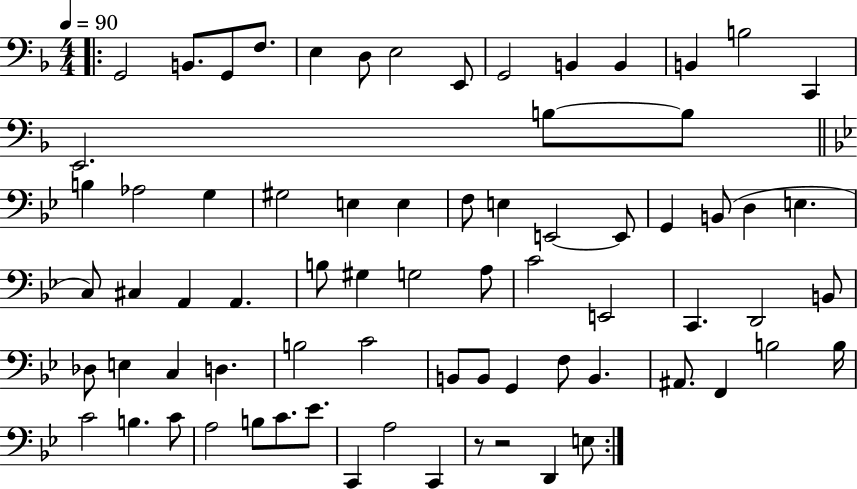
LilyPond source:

{
  \clef bass
  \numericTimeSignature
  \time 4/4
  \key f \major
  \tempo 4 = 90
  \repeat volta 2 { \bar ".|:" g,2 b,8. g,8 f8. | e4 d8 e2 e,8 | g,2 b,4 b,4 | b,4 b2 c,4 | \break e,2. b8~ b8 | \bar "||" \break \key bes \major b4 aes2 g4 | gis2 e4 e4 | f8 e4 e,2~ e,8 | g,4 b,8( d4 e4. | \break c8) cis4 a,4 a,4. | b8 gis4 g2 a8 | c'2 e,2 | c,4. d,2 b,8 | \break des8 e4 c4 d4. | b2 c'2 | b,8 b,8 g,4 f8 b,4. | ais,8. f,4 b2 b16 | \break c'2 b4. c'8 | a2 b8 c'8. ees'8. | c,4 a2 c,4 | r8 r2 d,4 e8 | \break }
}